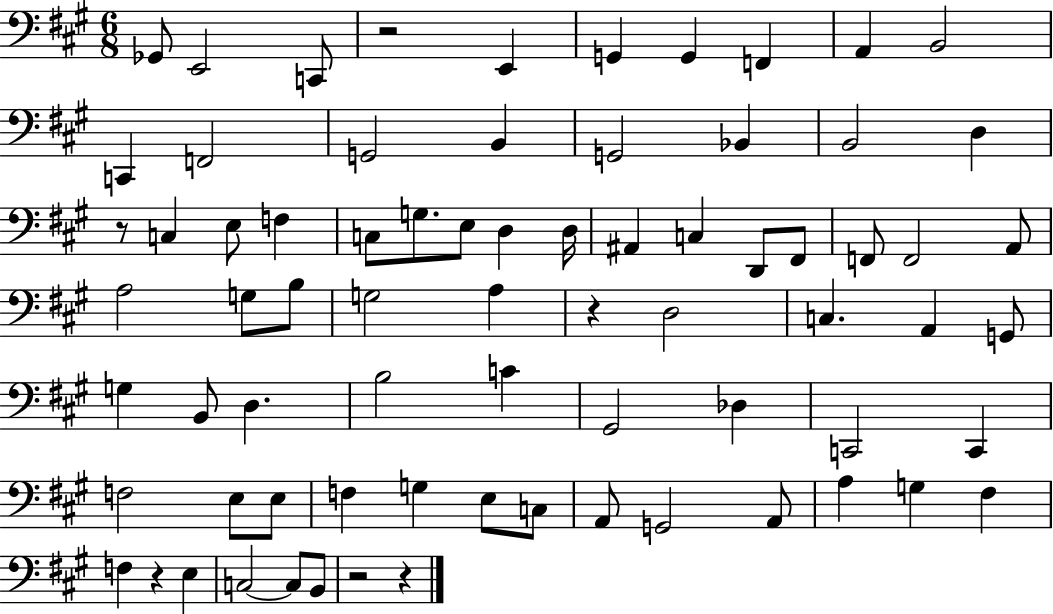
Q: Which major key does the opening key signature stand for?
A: A major